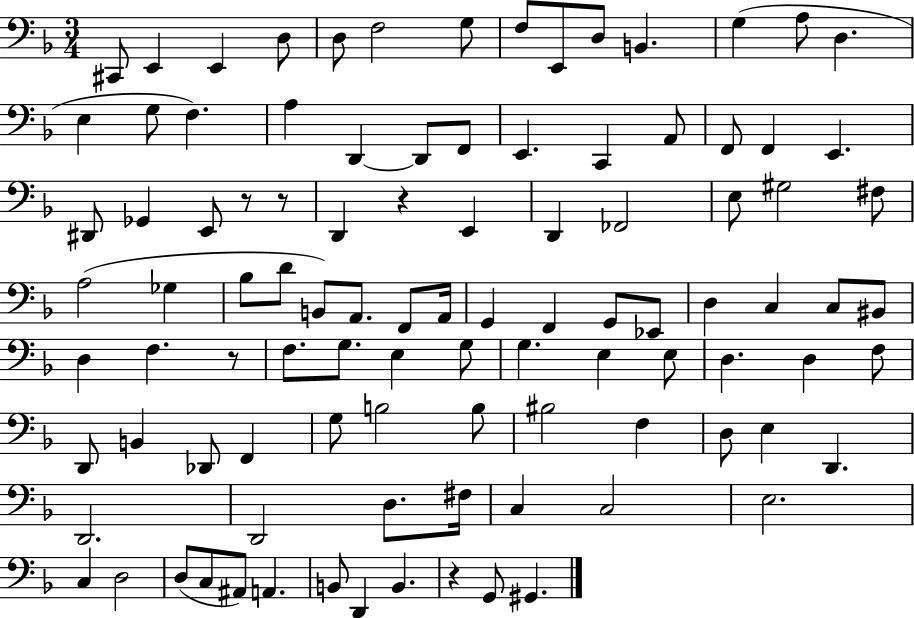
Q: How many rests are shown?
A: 5